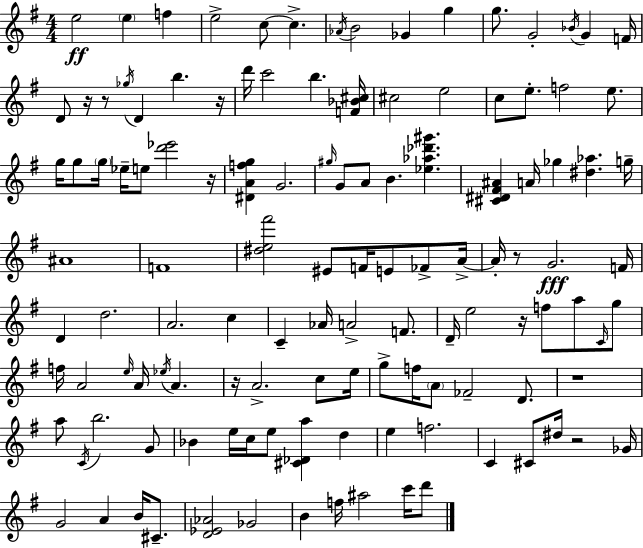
{
  \clef treble
  \numericTimeSignature
  \time 4/4
  \key e \minor
  e''2\ff \parenthesize e''4 f''4 | e''2-> c''8~ c''4.-> | \acciaccatura { aes'16 } b'2 ges'4 g''4 | g''8. g'2-. \acciaccatura { bes'16 } g'4 f'16 | \break d'8 r16 r8 \acciaccatura { ges''16 } d'4 b''4. r16 | d'''16 c'''2 b''4. <f' bes' cis''>16 | cis''2 e''2 | c''8 e''8.-. f''2 e''8. | \break g''16 g''8 \parenthesize g''16 ees''16-- e''8 <d''' ees'''>2 r16 | <dis' a' f'' g''>4 g'2. | \grace { gis''16 } g'8 a'8 b'4. <ees'' aes'' des''' gis'''>4. | <cis' dis' fis' ais'>4 a'16 ges''4 <dis'' aes''>4. g''16-- | \break ais'1 | f'1 | <dis'' e'' fis'''>2 eis'8 f'16 e'8 fes'8-> a'16->~ | a'16-. r8 g'2.\fff f'16 | \break d'4 d''2. | a'2. c''4 | c'4-- aes'16 a'2-> f'8. | d'16-- e''2 r16 f''8 a''8 \grace { c'16 } g''8 | \break f''16 a'2 \grace { e''16 } a'16 \acciaccatura { ees''16 } a'4. | r16 a'2.-> c''8 e''16 | g''8-> f''16 \parenthesize a'8 fes'2-- d'8. | r1 | \break a''8 \acciaccatura { c'16 } b''2. g'8 | bes'4 e''16 c''16 e''8 <cis' des' a''>4 d''4 | e''4 f''2. | c'4 cis'8 dis''16 r2 ges'16 | \break g'2 a'4 b'16 cis'8.-- | <d' ees' aes'>2 ges'2 | b'4 f''16 ais''2 c'''16 d'''8 | \bar "|."
}